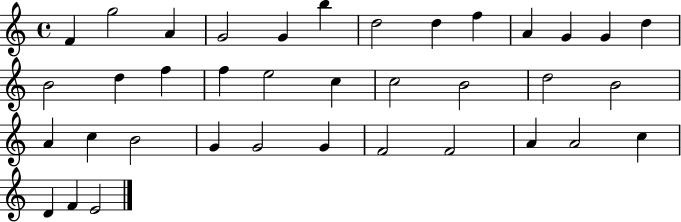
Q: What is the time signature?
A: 4/4